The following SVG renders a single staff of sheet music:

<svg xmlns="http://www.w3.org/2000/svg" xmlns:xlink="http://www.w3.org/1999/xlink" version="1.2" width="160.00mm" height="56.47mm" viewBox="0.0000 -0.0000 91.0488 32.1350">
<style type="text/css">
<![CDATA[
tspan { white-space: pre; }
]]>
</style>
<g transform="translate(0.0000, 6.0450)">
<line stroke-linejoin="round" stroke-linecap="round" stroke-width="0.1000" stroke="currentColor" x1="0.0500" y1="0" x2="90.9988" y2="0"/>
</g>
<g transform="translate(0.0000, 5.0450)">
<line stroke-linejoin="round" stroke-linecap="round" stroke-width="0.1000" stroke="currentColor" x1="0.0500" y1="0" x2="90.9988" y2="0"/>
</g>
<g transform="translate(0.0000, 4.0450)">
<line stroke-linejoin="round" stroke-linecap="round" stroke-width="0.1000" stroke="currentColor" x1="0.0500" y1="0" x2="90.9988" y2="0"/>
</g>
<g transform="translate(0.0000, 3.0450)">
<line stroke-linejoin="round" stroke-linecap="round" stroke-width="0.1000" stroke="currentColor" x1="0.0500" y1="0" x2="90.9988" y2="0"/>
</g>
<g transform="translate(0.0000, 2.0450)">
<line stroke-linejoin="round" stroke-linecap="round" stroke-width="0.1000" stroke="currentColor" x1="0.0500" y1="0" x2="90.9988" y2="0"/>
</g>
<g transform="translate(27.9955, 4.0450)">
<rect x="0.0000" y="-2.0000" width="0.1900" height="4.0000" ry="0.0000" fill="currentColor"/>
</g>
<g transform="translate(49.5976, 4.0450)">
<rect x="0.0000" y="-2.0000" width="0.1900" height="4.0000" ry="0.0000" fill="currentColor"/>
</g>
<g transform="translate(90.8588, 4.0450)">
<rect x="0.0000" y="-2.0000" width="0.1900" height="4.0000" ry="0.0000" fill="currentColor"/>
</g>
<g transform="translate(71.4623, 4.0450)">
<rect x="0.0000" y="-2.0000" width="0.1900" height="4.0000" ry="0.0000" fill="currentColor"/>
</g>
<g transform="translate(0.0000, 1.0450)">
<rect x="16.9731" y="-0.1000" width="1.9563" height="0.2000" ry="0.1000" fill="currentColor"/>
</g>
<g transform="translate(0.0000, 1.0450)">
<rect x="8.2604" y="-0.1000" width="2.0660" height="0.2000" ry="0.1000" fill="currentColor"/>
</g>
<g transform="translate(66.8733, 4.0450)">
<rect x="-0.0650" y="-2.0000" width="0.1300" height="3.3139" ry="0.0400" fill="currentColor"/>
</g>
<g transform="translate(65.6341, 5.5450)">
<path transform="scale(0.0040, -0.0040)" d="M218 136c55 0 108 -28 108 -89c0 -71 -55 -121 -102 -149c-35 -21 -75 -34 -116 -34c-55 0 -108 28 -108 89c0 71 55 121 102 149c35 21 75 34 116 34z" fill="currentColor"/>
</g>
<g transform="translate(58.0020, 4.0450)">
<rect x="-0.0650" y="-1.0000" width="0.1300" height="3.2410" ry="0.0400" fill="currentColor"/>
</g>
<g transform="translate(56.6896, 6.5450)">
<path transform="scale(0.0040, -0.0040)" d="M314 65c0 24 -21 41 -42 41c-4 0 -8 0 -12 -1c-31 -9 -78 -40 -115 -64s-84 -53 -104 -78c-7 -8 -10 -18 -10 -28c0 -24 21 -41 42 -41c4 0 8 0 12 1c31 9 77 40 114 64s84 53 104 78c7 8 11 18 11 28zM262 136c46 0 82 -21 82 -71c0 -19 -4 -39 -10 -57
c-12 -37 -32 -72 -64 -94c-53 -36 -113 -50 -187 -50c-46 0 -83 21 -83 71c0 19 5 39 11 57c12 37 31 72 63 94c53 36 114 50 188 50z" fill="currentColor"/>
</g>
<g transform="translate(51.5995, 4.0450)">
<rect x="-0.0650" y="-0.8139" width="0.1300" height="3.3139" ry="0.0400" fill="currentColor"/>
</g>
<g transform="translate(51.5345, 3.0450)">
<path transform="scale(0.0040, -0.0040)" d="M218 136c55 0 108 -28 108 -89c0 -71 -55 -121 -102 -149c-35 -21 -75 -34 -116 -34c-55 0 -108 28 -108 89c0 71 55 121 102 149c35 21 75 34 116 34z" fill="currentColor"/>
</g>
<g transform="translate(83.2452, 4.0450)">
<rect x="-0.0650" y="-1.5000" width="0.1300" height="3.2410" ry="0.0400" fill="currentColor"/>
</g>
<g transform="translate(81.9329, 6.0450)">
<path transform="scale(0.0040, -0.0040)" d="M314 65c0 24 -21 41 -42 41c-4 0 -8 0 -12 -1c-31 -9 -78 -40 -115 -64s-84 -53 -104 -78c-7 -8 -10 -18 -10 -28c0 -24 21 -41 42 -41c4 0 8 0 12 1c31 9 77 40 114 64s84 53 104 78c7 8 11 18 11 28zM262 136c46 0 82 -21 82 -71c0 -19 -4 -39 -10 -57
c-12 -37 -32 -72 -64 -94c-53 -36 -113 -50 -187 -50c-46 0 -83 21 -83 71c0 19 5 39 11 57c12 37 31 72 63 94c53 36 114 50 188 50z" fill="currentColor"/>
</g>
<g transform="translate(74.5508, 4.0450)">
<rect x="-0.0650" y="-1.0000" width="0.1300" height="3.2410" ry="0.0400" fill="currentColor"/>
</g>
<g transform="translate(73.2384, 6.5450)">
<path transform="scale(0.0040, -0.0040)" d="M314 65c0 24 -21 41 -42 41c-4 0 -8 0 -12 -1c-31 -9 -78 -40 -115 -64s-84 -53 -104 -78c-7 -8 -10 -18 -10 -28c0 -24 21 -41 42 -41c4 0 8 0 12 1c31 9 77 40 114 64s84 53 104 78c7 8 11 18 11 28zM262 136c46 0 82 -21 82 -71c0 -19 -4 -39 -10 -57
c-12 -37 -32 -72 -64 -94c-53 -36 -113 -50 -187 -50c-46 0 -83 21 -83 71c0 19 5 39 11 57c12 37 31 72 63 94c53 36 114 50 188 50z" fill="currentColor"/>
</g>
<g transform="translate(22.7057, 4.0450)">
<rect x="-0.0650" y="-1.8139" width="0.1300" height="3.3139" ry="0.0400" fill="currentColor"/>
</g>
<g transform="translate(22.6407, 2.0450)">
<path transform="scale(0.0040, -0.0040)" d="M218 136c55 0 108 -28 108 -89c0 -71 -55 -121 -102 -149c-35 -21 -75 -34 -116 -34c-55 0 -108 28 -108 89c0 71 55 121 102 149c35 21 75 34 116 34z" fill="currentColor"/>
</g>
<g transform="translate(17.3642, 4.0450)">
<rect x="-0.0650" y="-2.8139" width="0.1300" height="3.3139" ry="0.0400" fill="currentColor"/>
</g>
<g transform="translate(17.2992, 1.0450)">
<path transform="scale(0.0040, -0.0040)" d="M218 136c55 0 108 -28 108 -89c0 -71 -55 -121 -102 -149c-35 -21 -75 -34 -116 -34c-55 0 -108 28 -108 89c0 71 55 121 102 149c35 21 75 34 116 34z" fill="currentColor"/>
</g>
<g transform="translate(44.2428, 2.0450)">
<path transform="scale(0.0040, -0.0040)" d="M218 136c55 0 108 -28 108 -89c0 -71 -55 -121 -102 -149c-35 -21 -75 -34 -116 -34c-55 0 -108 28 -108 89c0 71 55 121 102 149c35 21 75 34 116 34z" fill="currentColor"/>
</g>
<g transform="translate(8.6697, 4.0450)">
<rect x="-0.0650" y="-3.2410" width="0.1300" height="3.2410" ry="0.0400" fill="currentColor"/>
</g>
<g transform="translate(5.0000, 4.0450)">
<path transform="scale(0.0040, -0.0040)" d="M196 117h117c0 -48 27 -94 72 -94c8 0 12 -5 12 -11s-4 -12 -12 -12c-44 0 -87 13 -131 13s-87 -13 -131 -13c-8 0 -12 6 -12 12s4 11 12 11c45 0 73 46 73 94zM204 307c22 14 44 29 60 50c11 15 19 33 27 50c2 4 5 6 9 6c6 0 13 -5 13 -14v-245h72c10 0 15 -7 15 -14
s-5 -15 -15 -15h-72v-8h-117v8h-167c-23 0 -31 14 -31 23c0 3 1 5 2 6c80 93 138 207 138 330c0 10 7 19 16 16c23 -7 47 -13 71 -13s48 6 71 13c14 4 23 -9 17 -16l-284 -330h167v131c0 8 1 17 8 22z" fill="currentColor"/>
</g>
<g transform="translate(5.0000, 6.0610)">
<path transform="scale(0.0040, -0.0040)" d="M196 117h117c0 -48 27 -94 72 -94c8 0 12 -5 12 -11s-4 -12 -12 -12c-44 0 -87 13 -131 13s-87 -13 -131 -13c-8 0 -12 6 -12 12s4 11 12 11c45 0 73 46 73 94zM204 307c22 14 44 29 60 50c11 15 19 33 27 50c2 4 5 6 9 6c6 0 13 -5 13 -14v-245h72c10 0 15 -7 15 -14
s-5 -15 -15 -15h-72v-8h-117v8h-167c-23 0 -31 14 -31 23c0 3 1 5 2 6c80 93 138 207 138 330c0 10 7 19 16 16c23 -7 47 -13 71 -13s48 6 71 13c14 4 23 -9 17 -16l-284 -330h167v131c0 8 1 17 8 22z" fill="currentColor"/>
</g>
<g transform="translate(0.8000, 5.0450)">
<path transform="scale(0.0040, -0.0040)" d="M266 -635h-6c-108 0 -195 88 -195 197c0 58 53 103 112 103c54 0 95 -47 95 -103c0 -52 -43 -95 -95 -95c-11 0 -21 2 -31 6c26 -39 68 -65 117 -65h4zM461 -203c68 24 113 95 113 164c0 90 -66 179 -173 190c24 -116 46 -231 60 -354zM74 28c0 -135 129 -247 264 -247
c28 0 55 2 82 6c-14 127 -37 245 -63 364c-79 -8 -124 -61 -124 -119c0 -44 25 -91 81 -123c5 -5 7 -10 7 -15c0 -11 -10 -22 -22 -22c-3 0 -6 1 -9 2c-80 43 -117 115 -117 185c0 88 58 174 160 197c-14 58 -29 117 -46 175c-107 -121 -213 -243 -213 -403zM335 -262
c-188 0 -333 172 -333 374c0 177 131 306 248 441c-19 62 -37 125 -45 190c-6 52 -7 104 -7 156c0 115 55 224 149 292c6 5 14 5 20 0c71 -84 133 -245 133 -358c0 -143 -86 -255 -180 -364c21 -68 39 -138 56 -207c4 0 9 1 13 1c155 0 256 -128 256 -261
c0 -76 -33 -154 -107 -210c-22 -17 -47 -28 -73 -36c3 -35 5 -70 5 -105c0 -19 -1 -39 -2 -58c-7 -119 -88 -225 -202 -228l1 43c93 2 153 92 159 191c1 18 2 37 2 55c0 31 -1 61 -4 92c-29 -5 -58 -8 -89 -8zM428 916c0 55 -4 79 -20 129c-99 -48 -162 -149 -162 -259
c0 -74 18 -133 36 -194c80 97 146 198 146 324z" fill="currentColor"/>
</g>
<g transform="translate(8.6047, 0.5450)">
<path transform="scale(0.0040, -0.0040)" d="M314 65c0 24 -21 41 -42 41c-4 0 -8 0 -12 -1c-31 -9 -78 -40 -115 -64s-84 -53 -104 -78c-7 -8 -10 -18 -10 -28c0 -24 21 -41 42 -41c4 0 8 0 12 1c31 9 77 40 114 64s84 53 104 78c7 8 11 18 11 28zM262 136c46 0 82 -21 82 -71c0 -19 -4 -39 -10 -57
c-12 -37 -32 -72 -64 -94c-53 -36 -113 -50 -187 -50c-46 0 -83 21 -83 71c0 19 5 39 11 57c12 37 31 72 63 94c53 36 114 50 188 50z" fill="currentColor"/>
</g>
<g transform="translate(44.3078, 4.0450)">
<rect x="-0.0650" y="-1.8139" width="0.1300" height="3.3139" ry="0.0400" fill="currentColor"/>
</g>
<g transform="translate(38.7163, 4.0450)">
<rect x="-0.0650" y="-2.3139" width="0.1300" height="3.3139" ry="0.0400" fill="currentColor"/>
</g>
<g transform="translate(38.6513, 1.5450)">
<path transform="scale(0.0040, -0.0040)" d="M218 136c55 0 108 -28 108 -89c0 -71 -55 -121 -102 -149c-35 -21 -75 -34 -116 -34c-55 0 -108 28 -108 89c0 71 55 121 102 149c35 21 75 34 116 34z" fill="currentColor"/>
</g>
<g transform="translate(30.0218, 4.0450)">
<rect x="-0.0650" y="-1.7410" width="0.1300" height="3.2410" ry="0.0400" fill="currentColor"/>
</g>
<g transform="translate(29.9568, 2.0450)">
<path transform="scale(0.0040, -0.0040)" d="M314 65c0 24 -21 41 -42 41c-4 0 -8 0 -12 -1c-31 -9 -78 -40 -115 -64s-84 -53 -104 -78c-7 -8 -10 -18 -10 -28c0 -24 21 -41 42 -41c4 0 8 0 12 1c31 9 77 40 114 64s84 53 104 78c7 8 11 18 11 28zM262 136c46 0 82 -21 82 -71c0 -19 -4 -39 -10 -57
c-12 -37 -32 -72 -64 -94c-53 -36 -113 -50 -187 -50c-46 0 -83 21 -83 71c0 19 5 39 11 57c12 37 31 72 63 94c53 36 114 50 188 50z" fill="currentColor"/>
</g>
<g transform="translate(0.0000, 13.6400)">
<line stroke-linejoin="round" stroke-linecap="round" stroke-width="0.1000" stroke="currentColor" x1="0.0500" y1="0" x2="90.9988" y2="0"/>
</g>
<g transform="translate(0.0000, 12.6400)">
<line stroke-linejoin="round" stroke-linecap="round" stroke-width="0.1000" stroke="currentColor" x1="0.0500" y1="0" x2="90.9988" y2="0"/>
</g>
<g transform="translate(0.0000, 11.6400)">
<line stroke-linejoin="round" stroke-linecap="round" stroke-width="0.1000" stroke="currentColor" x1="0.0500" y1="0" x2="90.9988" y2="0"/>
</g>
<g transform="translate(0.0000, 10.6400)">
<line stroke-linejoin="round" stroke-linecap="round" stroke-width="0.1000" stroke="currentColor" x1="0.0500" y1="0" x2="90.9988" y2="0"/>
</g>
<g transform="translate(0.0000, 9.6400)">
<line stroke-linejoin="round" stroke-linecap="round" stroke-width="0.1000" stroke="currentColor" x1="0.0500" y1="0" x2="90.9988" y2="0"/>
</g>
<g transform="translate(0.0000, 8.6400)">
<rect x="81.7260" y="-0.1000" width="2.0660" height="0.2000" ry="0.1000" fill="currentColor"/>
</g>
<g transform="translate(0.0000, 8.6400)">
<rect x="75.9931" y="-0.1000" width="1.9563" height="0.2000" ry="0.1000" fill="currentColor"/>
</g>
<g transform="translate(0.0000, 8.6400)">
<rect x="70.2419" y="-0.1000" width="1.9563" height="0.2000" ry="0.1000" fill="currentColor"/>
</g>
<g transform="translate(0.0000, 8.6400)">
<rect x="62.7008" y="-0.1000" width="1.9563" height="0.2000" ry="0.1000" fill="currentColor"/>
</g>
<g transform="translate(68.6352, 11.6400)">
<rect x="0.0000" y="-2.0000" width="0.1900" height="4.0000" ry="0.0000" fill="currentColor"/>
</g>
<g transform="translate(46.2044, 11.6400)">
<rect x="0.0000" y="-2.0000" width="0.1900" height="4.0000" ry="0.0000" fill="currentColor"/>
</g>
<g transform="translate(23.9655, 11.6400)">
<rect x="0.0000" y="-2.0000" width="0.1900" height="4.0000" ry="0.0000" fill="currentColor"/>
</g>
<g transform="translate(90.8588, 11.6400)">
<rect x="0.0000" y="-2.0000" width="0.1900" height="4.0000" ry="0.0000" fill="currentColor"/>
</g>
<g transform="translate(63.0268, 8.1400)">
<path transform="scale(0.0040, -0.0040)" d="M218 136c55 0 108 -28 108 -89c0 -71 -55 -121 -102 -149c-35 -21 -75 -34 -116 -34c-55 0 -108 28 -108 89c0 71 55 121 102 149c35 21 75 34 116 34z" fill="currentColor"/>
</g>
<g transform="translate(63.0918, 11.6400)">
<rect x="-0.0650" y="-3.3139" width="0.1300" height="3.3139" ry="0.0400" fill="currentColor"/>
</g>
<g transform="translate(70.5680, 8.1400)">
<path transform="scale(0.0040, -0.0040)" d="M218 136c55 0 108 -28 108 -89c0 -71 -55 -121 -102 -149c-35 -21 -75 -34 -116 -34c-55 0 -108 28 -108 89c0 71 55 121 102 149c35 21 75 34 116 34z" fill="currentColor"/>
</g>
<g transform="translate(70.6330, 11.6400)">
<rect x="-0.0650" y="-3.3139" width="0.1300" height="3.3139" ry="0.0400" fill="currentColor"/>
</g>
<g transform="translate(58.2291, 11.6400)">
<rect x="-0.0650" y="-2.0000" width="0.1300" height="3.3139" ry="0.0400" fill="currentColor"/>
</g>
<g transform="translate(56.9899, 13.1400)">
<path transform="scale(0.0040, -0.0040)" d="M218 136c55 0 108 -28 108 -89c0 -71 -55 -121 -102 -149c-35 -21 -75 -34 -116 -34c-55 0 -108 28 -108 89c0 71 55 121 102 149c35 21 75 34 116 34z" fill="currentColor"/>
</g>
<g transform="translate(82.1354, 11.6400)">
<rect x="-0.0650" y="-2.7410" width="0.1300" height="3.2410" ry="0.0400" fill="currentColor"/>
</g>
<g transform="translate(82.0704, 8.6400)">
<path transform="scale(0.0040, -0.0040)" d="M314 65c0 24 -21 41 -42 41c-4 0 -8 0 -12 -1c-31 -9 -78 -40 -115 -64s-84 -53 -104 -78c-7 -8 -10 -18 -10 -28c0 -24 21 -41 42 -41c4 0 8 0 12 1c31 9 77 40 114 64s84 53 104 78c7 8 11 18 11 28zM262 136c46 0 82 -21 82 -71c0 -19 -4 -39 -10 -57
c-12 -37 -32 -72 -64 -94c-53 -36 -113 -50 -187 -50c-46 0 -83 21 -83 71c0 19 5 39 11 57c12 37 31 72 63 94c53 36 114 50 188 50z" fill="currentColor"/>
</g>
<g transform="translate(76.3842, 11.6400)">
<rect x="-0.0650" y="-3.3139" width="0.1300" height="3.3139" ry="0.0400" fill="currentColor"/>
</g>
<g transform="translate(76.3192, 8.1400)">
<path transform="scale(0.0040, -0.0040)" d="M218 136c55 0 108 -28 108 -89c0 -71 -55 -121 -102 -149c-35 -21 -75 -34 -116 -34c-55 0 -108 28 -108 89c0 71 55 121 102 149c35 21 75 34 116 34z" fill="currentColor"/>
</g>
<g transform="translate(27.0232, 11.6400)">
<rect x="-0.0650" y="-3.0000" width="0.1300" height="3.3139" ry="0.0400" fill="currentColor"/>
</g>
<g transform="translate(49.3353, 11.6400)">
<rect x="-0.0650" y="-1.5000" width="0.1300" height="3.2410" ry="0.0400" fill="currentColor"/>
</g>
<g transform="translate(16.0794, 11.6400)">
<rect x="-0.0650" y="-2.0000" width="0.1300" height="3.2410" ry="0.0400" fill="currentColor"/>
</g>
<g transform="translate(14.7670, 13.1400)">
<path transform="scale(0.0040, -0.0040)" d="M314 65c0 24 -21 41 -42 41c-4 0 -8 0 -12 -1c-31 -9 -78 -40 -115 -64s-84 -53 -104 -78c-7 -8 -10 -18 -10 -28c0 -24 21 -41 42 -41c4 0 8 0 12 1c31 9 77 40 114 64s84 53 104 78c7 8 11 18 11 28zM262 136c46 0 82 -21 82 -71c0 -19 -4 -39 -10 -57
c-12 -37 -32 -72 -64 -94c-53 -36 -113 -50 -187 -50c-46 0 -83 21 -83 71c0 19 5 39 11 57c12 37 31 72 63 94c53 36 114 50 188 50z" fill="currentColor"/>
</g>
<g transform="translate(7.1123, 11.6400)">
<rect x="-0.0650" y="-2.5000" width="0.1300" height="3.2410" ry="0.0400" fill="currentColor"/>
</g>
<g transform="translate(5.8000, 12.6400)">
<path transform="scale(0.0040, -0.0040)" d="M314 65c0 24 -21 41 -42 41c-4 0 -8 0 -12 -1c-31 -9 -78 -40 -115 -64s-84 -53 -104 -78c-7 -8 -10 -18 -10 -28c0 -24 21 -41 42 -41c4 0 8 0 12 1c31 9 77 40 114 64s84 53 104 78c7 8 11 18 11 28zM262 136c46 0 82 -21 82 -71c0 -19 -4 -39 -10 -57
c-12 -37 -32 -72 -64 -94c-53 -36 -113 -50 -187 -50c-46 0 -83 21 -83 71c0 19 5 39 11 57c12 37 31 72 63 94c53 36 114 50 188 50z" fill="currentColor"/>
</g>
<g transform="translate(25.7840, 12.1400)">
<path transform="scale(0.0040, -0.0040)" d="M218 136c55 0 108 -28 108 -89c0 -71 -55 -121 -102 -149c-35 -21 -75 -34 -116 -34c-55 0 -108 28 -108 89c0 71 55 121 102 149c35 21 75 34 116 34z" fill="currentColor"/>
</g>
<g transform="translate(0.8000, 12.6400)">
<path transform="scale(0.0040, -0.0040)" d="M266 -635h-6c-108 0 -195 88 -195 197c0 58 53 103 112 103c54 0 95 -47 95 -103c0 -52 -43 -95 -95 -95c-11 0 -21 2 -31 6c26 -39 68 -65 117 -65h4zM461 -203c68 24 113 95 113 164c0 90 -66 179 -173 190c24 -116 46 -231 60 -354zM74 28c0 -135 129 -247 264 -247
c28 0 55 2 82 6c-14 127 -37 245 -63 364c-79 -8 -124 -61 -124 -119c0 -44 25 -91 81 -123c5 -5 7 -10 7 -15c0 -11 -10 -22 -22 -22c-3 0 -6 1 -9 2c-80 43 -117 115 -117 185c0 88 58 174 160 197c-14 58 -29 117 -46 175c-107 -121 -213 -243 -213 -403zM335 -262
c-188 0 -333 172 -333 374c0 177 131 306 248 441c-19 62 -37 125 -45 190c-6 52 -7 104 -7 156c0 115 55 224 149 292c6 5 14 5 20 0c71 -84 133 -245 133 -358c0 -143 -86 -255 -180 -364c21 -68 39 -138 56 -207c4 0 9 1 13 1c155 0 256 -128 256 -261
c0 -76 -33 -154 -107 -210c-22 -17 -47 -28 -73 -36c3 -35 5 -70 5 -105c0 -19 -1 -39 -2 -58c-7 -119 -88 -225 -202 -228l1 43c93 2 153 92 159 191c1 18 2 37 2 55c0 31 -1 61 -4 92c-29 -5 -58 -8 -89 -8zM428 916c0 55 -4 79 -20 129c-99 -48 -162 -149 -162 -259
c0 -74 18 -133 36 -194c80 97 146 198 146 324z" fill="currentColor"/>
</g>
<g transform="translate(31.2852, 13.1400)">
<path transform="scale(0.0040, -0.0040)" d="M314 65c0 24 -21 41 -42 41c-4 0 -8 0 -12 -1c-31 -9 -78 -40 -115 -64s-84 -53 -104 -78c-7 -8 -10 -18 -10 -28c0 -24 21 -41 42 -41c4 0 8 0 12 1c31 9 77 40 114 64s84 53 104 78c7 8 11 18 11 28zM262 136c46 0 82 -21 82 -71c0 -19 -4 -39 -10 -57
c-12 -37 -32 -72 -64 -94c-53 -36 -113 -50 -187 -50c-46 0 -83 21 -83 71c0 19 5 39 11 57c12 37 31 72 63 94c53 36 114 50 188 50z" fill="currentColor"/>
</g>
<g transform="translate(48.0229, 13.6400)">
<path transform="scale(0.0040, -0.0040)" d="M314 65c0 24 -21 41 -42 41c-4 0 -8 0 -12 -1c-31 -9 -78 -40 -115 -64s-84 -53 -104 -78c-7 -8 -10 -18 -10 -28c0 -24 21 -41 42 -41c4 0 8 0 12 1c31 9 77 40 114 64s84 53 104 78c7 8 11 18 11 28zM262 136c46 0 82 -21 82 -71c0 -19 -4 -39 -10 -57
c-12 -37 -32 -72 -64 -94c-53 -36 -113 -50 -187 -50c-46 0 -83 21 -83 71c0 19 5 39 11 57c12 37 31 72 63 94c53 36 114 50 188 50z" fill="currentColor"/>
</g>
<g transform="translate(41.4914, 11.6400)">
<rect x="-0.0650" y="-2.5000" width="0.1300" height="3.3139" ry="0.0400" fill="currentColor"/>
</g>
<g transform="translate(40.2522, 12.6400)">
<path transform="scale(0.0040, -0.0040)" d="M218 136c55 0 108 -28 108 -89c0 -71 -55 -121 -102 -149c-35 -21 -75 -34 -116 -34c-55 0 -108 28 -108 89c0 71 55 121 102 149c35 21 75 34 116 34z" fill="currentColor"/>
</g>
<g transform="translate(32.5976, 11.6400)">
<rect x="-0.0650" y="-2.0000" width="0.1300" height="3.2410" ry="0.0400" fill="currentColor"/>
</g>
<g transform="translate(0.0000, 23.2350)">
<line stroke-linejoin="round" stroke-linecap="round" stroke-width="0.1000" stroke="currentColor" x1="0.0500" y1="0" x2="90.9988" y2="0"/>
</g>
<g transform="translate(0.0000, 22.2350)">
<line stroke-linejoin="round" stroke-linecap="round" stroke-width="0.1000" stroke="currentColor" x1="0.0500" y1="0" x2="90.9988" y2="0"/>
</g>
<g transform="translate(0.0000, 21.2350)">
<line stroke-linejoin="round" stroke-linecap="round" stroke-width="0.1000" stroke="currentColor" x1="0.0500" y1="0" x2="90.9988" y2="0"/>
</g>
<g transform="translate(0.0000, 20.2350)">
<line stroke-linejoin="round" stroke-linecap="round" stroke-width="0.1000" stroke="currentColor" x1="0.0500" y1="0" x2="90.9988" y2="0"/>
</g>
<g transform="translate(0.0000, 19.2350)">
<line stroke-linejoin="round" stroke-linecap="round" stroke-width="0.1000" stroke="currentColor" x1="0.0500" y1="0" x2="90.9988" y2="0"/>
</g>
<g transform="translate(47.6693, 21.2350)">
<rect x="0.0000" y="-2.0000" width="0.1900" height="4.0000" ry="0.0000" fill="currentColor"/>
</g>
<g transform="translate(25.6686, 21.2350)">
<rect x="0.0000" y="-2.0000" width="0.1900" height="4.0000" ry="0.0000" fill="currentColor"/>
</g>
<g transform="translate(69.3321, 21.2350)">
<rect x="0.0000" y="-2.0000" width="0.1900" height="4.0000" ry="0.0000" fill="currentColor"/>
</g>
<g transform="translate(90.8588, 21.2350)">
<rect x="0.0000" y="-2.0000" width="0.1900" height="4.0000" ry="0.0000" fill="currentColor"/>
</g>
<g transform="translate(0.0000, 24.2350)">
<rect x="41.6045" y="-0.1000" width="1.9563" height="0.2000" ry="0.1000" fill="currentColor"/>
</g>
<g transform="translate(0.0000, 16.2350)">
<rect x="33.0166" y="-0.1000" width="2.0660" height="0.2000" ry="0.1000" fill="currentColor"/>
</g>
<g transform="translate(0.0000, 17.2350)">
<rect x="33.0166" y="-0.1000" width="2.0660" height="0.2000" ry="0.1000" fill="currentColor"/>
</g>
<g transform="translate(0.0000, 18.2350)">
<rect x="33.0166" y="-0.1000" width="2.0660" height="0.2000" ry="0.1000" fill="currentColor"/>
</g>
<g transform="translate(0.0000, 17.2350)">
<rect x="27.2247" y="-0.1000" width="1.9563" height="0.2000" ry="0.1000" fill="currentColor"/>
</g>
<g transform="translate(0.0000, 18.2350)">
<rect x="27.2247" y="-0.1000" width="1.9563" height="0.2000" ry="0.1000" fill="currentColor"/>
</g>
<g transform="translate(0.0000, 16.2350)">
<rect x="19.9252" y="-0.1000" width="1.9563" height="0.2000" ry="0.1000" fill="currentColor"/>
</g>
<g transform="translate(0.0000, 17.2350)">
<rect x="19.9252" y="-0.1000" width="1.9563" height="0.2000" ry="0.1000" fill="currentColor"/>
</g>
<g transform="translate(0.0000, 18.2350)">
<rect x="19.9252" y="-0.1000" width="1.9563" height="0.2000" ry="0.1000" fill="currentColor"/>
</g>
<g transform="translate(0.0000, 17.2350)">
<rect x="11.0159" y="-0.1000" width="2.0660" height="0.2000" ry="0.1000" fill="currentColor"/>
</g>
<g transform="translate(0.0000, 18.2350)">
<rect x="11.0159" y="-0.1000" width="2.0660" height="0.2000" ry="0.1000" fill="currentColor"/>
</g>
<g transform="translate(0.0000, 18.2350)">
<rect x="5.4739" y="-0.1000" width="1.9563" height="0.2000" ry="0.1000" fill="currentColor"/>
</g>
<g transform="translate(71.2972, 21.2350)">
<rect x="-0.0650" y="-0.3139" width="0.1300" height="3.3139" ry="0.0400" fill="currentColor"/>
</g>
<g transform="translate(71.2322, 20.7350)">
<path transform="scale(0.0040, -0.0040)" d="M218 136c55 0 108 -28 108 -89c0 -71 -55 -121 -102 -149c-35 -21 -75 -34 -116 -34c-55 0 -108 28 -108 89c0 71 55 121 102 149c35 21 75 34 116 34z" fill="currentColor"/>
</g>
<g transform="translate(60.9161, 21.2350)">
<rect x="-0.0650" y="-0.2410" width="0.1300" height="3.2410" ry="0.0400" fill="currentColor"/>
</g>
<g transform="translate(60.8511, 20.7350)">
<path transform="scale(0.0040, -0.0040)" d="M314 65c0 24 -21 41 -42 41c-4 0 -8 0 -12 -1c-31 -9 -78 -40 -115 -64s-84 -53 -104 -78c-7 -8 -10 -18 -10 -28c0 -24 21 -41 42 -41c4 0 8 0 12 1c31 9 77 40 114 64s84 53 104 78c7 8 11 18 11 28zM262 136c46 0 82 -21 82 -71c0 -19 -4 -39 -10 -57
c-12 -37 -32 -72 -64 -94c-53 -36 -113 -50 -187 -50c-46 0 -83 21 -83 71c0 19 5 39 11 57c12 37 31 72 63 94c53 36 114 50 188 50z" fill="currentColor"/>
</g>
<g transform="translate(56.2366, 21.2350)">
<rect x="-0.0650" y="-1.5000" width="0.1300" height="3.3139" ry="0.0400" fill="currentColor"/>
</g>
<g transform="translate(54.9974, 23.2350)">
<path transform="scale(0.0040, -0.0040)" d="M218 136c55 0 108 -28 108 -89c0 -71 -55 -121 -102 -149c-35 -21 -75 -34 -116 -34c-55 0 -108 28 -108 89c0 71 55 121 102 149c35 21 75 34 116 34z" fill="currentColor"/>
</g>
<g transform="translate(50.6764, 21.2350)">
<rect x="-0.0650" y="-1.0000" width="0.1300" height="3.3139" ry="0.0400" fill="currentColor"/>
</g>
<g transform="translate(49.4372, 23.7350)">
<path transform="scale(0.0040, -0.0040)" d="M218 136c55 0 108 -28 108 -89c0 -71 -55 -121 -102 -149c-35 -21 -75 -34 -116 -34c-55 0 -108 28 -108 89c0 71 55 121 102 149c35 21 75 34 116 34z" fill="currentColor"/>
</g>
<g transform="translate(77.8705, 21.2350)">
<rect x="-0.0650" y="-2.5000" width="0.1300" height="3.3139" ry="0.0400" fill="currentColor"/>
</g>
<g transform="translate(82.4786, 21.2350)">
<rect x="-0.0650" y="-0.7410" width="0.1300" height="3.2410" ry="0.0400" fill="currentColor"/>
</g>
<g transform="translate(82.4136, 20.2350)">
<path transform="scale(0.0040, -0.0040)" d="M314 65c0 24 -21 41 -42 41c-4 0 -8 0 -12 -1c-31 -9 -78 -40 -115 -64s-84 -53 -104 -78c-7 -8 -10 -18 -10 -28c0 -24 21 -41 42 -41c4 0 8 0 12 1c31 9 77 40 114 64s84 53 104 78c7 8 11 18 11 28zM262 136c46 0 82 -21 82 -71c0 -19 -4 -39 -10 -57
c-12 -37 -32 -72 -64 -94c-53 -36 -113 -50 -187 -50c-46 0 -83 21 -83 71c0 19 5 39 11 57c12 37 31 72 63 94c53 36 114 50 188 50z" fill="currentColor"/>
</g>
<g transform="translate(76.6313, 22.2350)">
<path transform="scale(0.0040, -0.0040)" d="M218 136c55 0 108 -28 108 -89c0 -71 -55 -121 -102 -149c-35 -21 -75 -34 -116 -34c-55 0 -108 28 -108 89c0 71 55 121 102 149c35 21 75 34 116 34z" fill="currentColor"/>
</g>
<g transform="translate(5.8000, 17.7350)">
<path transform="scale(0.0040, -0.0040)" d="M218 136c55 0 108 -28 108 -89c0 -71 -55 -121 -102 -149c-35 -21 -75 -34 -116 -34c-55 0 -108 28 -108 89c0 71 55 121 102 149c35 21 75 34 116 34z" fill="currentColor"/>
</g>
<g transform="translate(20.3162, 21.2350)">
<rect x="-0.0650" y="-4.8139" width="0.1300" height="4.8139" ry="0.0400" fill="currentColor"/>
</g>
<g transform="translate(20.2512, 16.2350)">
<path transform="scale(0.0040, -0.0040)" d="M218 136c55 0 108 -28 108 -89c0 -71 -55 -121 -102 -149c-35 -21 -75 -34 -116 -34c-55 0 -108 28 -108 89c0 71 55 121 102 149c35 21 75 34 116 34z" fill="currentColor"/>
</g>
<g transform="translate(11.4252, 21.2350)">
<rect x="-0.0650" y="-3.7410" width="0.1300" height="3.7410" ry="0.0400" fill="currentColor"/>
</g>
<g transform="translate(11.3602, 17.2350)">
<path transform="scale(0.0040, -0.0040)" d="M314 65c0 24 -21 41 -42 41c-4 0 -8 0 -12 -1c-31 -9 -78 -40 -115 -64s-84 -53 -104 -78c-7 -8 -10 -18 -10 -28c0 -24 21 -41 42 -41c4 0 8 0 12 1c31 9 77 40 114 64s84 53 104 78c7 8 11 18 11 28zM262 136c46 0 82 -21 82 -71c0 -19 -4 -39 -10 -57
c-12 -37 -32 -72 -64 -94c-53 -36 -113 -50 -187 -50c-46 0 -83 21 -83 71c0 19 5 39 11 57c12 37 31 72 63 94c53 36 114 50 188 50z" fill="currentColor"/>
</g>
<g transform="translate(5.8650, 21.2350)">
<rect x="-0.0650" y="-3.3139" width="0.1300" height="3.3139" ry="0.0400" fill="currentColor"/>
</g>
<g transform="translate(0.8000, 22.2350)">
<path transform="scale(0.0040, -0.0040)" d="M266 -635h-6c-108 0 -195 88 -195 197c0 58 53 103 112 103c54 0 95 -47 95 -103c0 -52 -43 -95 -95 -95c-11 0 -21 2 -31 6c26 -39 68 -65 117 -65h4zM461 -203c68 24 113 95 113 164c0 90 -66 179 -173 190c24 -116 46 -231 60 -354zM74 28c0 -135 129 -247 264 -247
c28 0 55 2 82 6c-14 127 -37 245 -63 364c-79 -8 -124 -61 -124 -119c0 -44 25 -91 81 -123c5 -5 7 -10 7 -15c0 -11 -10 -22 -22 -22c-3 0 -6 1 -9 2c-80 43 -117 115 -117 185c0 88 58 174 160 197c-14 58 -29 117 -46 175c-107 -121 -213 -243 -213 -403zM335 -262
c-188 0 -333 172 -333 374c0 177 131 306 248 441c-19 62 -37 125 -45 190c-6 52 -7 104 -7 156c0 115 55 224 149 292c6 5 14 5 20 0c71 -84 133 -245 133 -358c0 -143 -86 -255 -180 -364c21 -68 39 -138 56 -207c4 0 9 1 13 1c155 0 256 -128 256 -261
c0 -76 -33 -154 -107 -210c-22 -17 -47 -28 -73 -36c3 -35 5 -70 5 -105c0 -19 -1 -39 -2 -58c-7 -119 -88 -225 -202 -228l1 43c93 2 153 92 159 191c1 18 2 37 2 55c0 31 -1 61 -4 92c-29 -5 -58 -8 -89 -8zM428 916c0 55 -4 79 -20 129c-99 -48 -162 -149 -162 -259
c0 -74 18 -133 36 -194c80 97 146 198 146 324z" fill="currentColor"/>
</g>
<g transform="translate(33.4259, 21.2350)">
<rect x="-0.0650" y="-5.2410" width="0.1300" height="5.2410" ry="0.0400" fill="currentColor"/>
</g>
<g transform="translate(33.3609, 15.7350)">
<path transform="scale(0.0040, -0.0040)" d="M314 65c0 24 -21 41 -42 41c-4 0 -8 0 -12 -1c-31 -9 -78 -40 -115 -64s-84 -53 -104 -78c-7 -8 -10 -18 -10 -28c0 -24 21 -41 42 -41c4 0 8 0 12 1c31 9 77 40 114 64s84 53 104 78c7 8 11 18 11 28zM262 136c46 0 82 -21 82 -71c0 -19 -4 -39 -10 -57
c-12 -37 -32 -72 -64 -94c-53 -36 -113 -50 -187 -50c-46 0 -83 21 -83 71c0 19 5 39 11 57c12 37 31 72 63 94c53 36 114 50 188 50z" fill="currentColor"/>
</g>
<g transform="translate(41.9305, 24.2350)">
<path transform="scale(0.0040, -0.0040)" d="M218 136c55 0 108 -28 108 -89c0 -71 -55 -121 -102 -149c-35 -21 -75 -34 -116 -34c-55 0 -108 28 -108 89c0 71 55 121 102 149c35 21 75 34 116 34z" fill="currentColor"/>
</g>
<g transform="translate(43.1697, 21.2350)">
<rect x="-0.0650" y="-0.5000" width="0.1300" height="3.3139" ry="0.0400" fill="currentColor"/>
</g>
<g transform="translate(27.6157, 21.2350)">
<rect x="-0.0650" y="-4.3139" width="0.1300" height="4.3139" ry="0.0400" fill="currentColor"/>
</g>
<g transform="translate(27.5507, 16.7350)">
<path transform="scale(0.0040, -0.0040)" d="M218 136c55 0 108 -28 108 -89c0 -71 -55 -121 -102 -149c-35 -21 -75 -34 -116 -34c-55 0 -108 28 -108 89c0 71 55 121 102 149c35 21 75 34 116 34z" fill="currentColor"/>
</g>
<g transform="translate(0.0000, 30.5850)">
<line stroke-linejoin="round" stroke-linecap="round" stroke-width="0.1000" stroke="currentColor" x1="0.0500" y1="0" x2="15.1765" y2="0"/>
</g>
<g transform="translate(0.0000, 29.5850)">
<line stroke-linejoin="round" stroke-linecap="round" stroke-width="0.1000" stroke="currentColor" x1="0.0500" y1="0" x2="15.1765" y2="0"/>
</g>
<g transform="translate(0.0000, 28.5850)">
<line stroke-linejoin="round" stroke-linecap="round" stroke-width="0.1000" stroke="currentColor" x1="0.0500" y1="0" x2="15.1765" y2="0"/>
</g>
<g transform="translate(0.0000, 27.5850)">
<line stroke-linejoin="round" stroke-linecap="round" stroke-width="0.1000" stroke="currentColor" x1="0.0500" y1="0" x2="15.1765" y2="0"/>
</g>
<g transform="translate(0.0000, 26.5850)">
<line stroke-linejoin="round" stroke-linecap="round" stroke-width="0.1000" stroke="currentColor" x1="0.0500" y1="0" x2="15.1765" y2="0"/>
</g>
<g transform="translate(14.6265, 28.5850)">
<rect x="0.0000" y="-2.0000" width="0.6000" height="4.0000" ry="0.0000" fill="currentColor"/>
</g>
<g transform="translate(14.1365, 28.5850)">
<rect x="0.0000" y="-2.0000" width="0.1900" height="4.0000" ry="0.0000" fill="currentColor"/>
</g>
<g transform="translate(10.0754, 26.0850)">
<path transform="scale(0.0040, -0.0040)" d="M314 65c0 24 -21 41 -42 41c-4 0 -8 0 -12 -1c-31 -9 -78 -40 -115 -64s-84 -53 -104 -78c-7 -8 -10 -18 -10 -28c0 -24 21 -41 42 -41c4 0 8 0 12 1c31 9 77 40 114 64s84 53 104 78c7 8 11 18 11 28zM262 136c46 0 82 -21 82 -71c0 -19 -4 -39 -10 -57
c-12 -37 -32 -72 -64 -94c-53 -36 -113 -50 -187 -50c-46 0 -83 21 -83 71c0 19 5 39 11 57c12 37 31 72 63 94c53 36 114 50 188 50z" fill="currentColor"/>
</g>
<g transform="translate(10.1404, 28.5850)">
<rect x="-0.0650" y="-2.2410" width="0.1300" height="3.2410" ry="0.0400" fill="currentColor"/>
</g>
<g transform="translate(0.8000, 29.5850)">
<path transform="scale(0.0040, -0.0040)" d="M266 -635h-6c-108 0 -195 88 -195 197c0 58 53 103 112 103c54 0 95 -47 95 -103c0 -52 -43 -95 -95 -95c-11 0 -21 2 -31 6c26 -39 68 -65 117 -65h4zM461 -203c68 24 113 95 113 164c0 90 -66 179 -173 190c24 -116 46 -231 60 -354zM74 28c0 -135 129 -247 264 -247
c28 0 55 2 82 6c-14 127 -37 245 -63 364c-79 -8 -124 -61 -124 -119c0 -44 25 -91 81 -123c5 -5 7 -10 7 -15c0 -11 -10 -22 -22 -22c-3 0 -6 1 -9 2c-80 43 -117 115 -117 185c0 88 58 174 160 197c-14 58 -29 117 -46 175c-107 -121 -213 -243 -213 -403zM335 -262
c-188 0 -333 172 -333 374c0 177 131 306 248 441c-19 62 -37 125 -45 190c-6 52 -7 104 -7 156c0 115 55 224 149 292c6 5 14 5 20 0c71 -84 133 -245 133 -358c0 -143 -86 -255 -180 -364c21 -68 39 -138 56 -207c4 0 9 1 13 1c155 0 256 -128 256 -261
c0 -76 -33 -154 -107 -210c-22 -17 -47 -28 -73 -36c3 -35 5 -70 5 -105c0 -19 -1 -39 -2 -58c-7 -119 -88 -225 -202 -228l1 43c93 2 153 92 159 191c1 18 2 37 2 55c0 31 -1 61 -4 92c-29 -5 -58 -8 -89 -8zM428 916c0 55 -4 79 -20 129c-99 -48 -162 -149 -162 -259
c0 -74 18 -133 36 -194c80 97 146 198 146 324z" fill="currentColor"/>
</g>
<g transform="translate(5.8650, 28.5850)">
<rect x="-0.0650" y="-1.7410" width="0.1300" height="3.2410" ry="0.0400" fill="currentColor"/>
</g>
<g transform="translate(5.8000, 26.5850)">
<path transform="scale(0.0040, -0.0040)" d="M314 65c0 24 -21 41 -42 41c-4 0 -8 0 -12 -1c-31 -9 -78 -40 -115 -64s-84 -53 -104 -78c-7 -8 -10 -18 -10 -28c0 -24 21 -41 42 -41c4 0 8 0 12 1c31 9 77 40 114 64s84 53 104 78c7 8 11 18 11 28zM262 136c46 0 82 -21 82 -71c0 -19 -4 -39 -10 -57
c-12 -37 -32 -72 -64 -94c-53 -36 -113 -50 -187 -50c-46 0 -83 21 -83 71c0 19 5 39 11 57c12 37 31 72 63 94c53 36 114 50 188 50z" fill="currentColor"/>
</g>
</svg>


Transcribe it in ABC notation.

X:1
T:
M:4/4
L:1/8
K:C
b4 a2 f2 | f4 g2 f2 | d2 D4 F2 | D4 E4 |
G4 F4 | A2 F4 G2 | E4 F2 b2 | b2 b2 a4 |
b2 c'4 e'2 | d'2 f'4 C2 | D2 E2 c4 | c2 G2 d4 |
f4 g4 |]